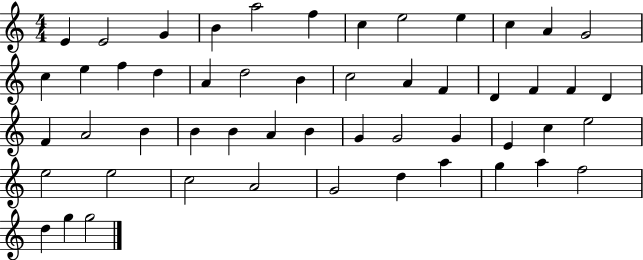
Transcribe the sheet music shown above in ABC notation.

X:1
T:
M:4/4
L:1/8
K:C
E2 E4 G2 | B2 a4 f2 | c2 e4 e2 | c2 A2 G4 |
c2 e2 f2 d2 | A2 d4 B2 | c4 A2 F2 | D2 F2 F2 D2 |
F2 A4 B2 | B2 B2 A2 B2 | G2 G4 G2 | E2 c2 e4 |
e4 e4 | c4 A4 | G4 d2 a2 | g2 a2 f4 |
d2 g2 g4 |]